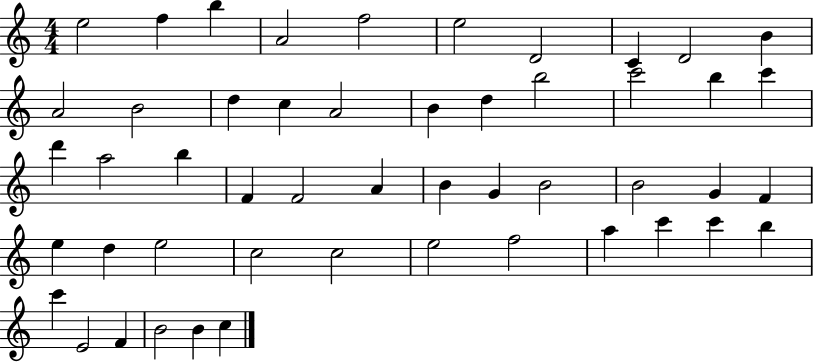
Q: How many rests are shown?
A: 0